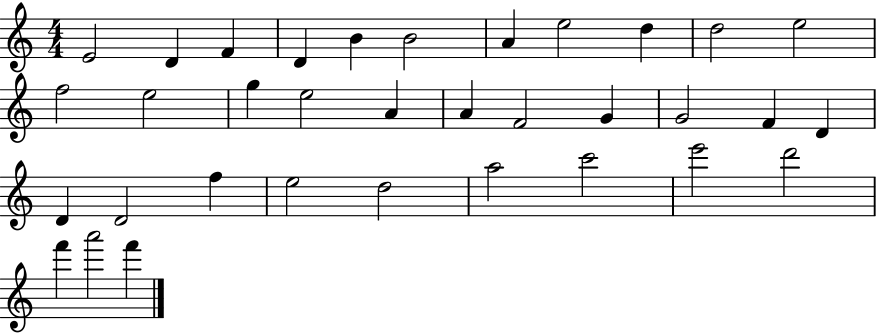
{
  \clef treble
  \numericTimeSignature
  \time 4/4
  \key c \major
  e'2 d'4 f'4 | d'4 b'4 b'2 | a'4 e''2 d''4 | d''2 e''2 | \break f''2 e''2 | g''4 e''2 a'4 | a'4 f'2 g'4 | g'2 f'4 d'4 | \break d'4 d'2 f''4 | e''2 d''2 | a''2 c'''2 | e'''2 d'''2 | \break f'''4 a'''2 f'''4 | \bar "|."
}